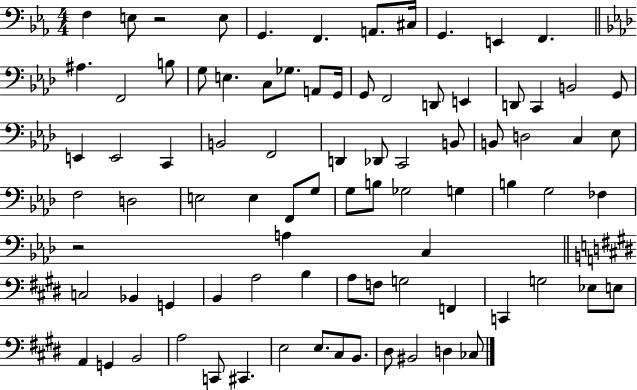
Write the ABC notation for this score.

X:1
T:
M:4/4
L:1/8
K:Eb clef=bass
F,2 =E, z4 =E, | G,,3 F,,3 =A,,3/2 ^C,/2 | G,,3 =E,,2 F,,3 ||
K:Fm clef=bass
^A,3 F,,4 =B, | G, =E,3 C, _G,3/2 =A,, =G,,/2 | G,, F,,4 =D,, =E,,2 | =D,, C,,2 =B,,4 G,, |
=E,,2 =E,,4 C,,2 | =B,,4 F,,4 | =D,,2 _D,, C,,4 =B,, | =B,, =D,4 C,2 E, |
F,4 =D,4 | =E,4 =E,2 F,, G, | G, =B, _G,4 =G,2 | =B,2 G,4 _F,2 |
z4 =A,2 C,2 ||
K:E clef=bass
=C,4 _B,,2 =G,,2 | B,,2 A,4 B,2 | A, =F, =G,4 =F,,2 | =C,,2 =G,4 _E, =E, |
A,,2 =G,,2 B,,4 | A,4 =C,, ^C,,3 | E,4 E,3/2 C, B,,3/2 | D, ^B,,4 =D,2 _C, |]